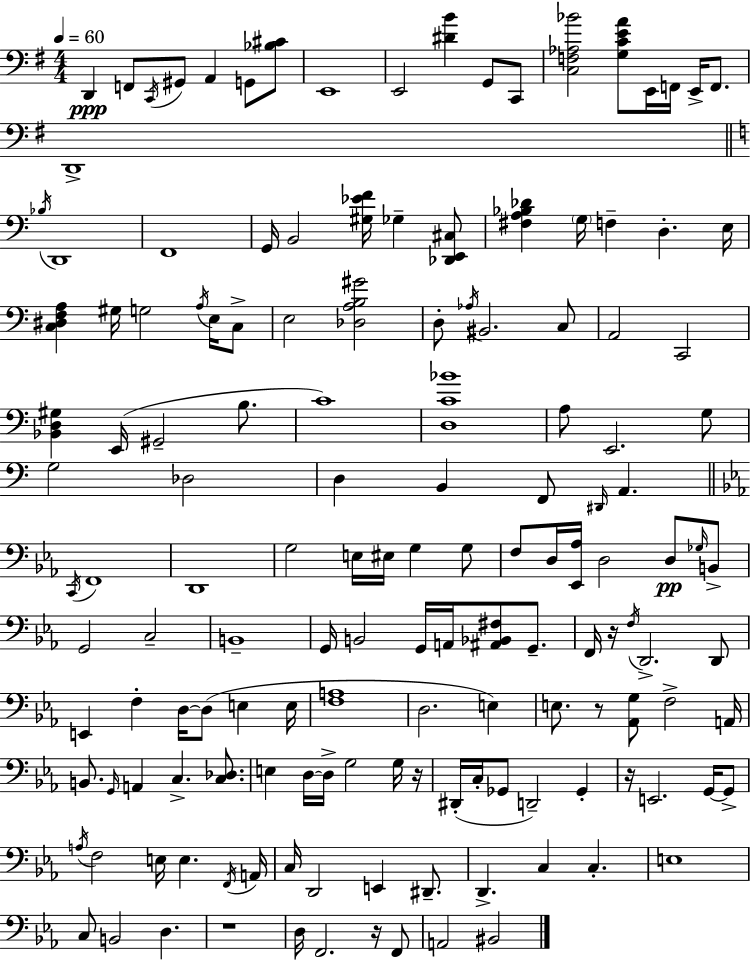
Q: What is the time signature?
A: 4/4